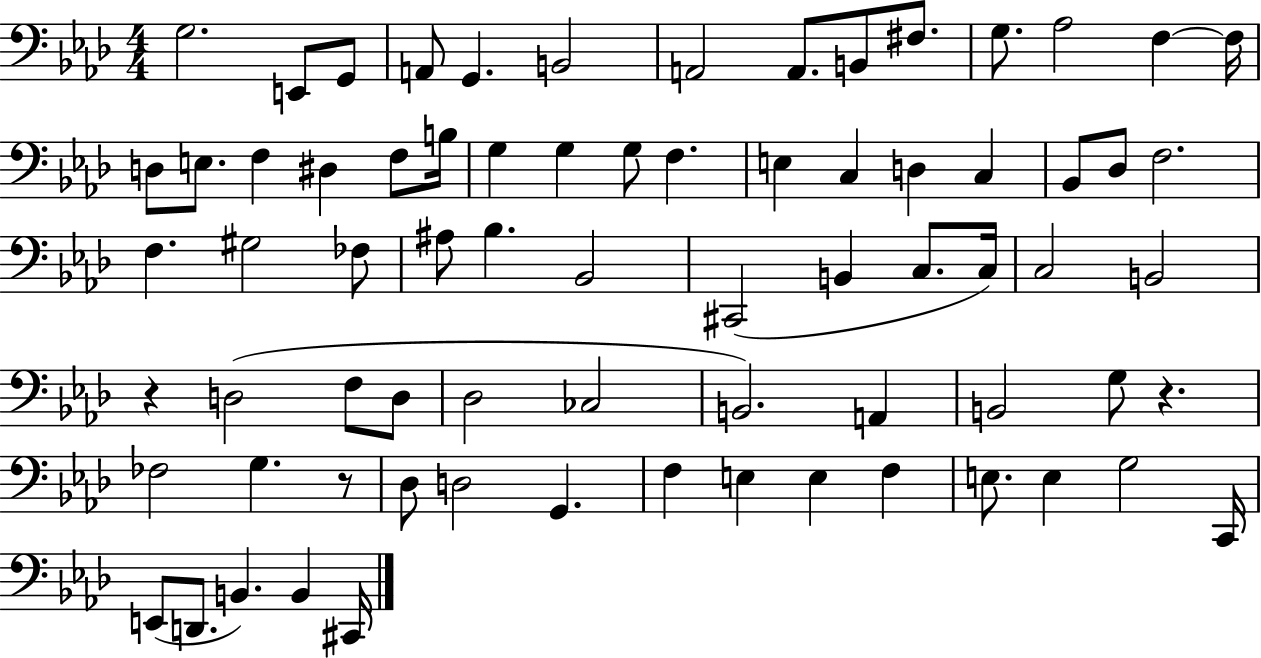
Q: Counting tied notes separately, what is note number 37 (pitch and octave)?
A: Bb2